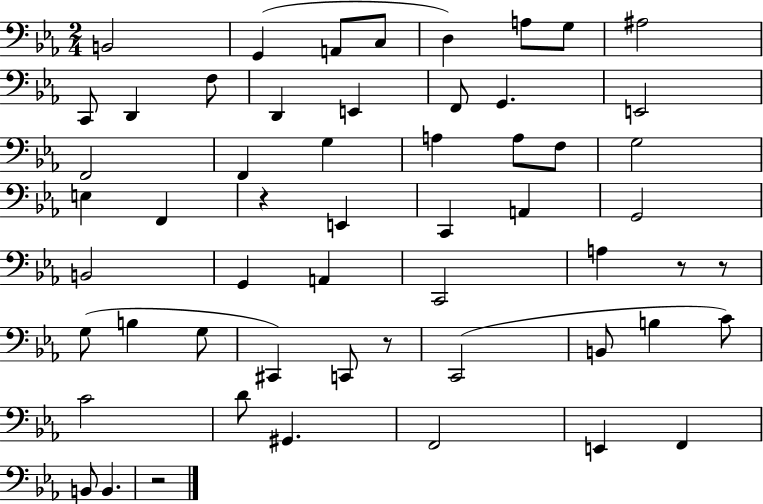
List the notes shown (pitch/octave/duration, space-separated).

B2/h G2/q A2/e C3/e D3/q A3/e G3/e A#3/h C2/e D2/q F3/e D2/q E2/q F2/e G2/q. E2/h F2/h F2/q G3/q A3/q A3/e F3/e G3/h E3/q F2/q R/q E2/q C2/q A2/q G2/h B2/h G2/q A2/q C2/h A3/q R/e R/e G3/e B3/q G3/e C#2/q C2/e R/e C2/h B2/e B3/q C4/e C4/h D4/e G#2/q. F2/h E2/q F2/q B2/e B2/q. R/h